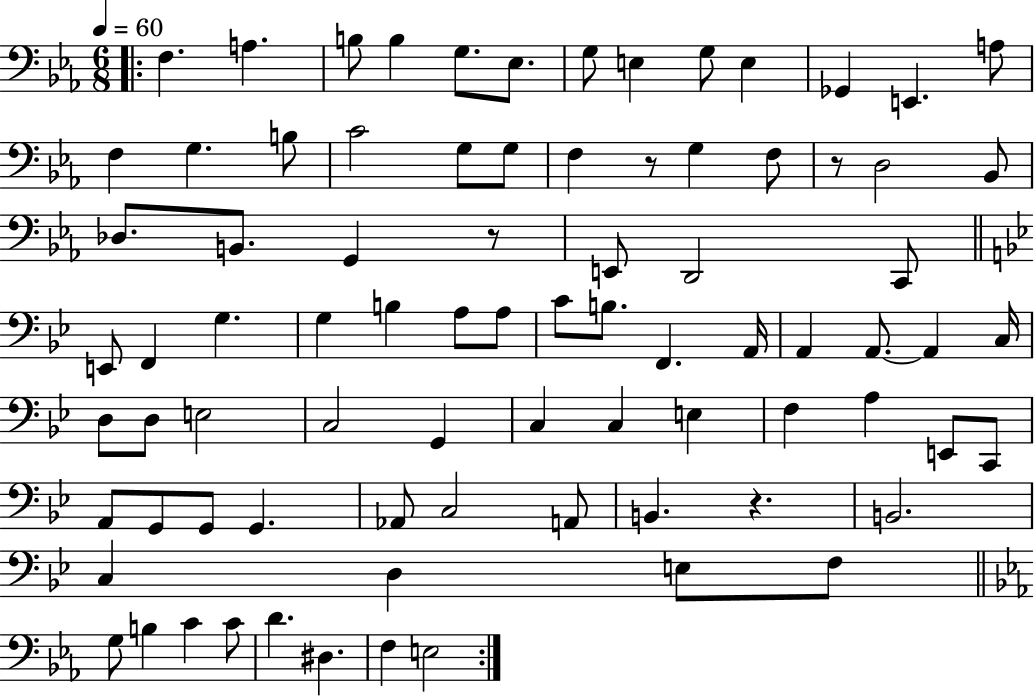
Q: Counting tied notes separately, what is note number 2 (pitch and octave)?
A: A3